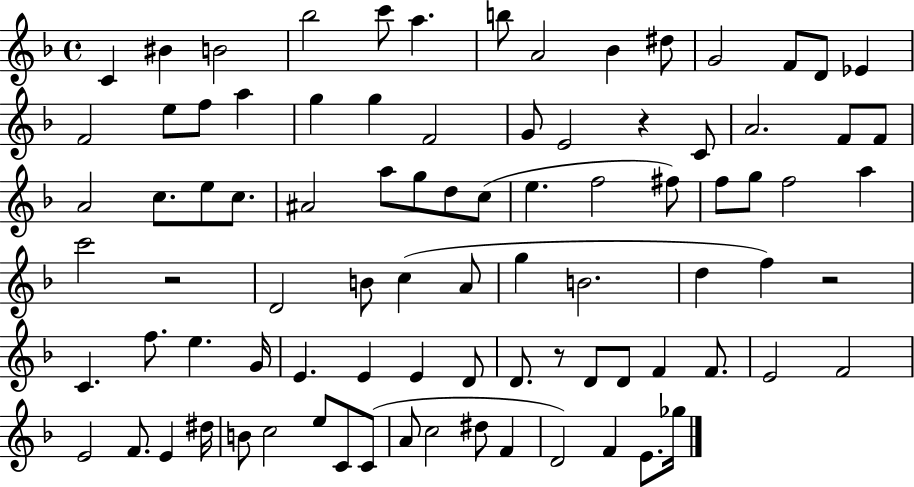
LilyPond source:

{
  \clef treble
  \time 4/4
  \defaultTimeSignature
  \key f \major
  c'4 bis'4 b'2 | bes''2 c'''8 a''4. | b''8 a'2 bes'4 dis''8 | g'2 f'8 d'8 ees'4 | \break f'2 e''8 f''8 a''4 | g''4 g''4 f'2 | g'8 e'2 r4 c'8 | a'2. f'8 f'8 | \break a'2 c''8. e''8 c''8. | ais'2 a''8 g''8 d''8 c''8( | e''4. f''2 fis''8) | f''8 g''8 f''2 a''4 | \break c'''2 r2 | d'2 b'8 c''4( a'8 | g''4 b'2. | d''4 f''4) r2 | \break c'4. f''8. e''4. g'16 | e'4. e'4 e'4 d'8 | d'8. r8 d'8 d'8 f'4 f'8. | e'2 f'2 | \break e'2 f'8. e'4 dis''16 | b'8 c''2 e''8 c'8 c'8( | a'8 c''2 dis''8 f'4 | d'2) f'4 e'8. ges''16 | \break \bar "|."
}